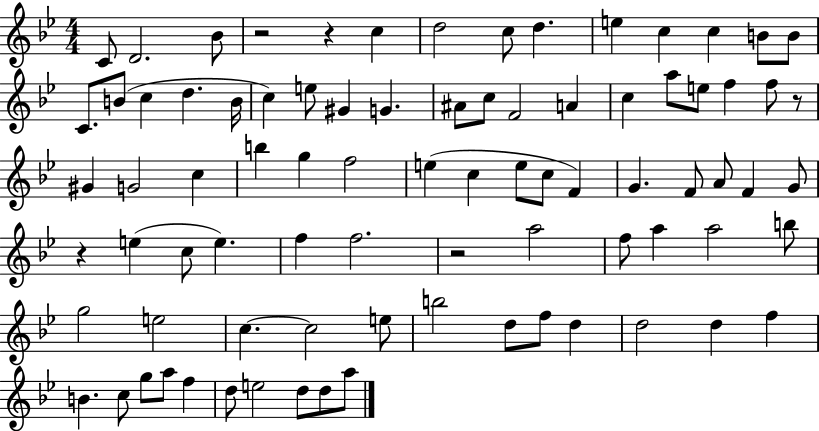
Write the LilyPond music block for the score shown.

{
  \clef treble
  \numericTimeSignature
  \time 4/4
  \key bes \major
  c'8 d'2. bes'8 | r2 r4 c''4 | d''2 c''8 d''4. | e''4 c''4 c''4 b'8 b'8 | \break c'8. b'8( c''4 d''4. b'16 | c''4) e''8 gis'4 g'4. | ais'8 c''8 f'2 a'4 | c''4 a''8 e''8 f''4 f''8 r8 | \break gis'4 g'2 c''4 | b''4 g''4 f''2 | e''4( c''4 e''8 c''8 f'4) | g'4. f'8 a'8 f'4 g'8 | \break r4 e''4( c''8 e''4.) | f''4 f''2. | r2 a''2 | f''8 a''4 a''2 b''8 | \break g''2 e''2 | c''4.~ c''2 e''8 | b''2 d''8 f''8 d''4 | d''2 d''4 f''4 | \break b'4. c''8 g''8 a''8 f''4 | d''8 e''2 d''8 d''8 a''8 | \bar "|."
}